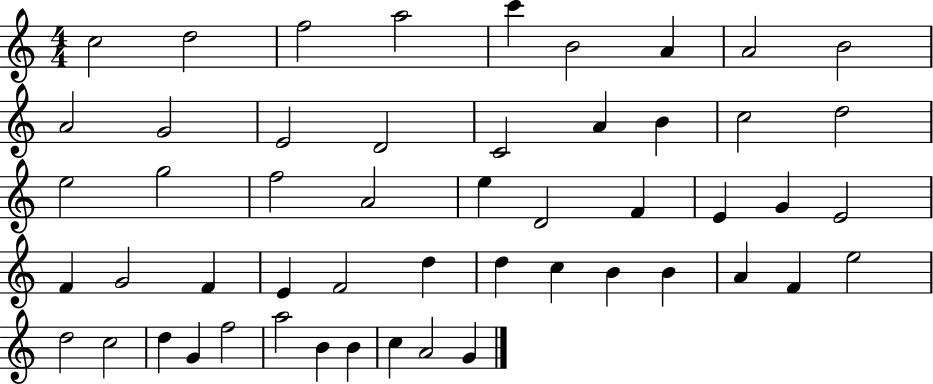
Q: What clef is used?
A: treble